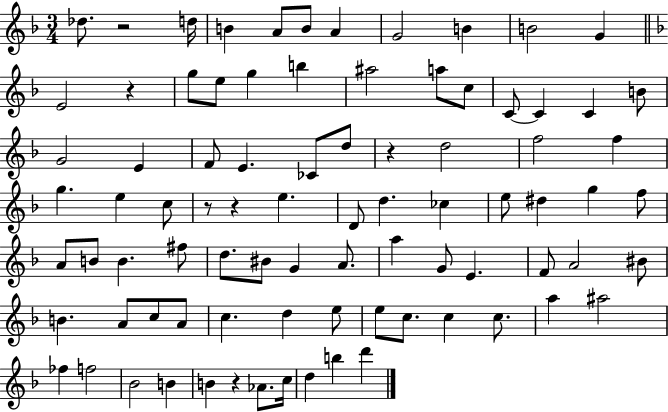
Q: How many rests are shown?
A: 6